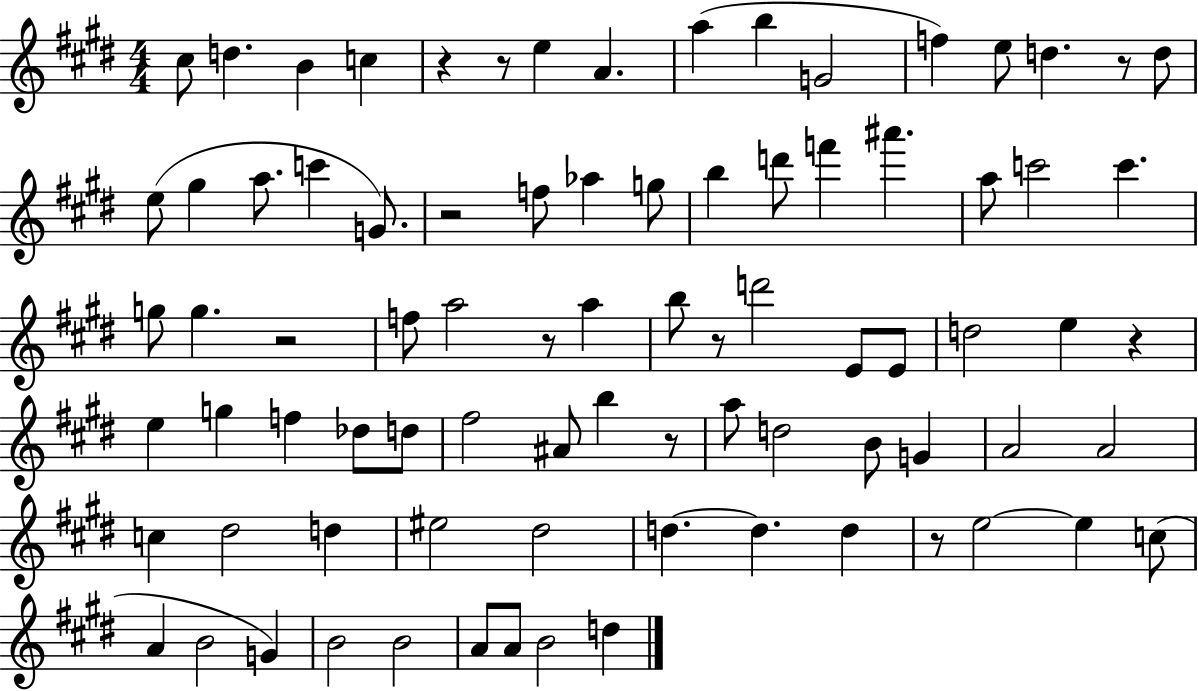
{
  \clef treble
  \numericTimeSignature
  \time 4/4
  \key e \major
  cis''8 d''4. b'4 c''4 | r4 r8 e''4 a'4. | a''4( b''4 g'2 | f''4) e''8 d''4. r8 d''8 | \break e''8( gis''4 a''8. c'''4 g'8.) | r2 f''8 aes''4 g''8 | b''4 d'''8 f'''4 ais'''4. | a''8 c'''2 c'''4. | \break g''8 g''4. r2 | f''8 a''2 r8 a''4 | b''8 r8 d'''2 e'8 e'8 | d''2 e''4 r4 | \break e''4 g''4 f''4 des''8 d''8 | fis''2 ais'8 b''4 r8 | a''8 d''2 b'8 g'4 | a'2 a'2 | \break c''4 dis''2 d''4 | eis''2 dis''2 | d''4.~ d''4. d''4 | r8 e''2~ e''4 c''8( | \break a'4 b'2 g'4) | b'2 b'2 | a'8 a'8 b'2 d''4 | \bar "|."
}